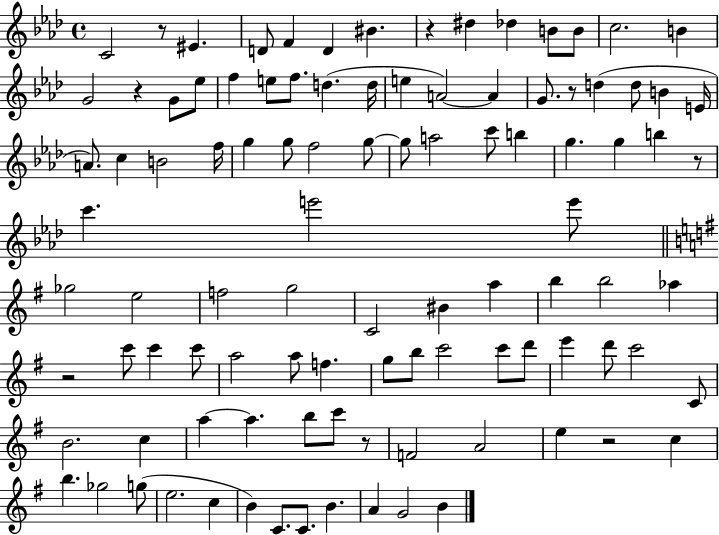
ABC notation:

X:1
T:
M:C
L:1/8
K:Ab
C4 z ^E3 | =D F2 =D2 ^B3 | z2 ^d2 _d2 =B =B | c6 =B2 |
G4 z2 G e | f2 =e f3/2 (=d3 =d/2 | =e2 =A4-) =A2 | G3/2 z (=d2 =d =B2 =E/2 |
=A3/2) c2 =B4 f/2 | g2 g f4 g- | g =a4 c' =b2 | g3 g2 =b2 z |
c'3 =e'4 =e' ||
K:Em
_g4 e4 | =f4 g4 | C4 ^B2 a2 | b2 b4 _a2 |
z4 c' c'2 c' | a4 a =f3 | g b c'4 c' d' | e'2 d' c'4 C |
B6 c2 | a2- a3 b c' z | =F4 A4 | e2 z4 c2 |
b3 _g4 (=g | e6 c2 | B2) C3/2 C3/2 B3 | A2 G4 B2 |]